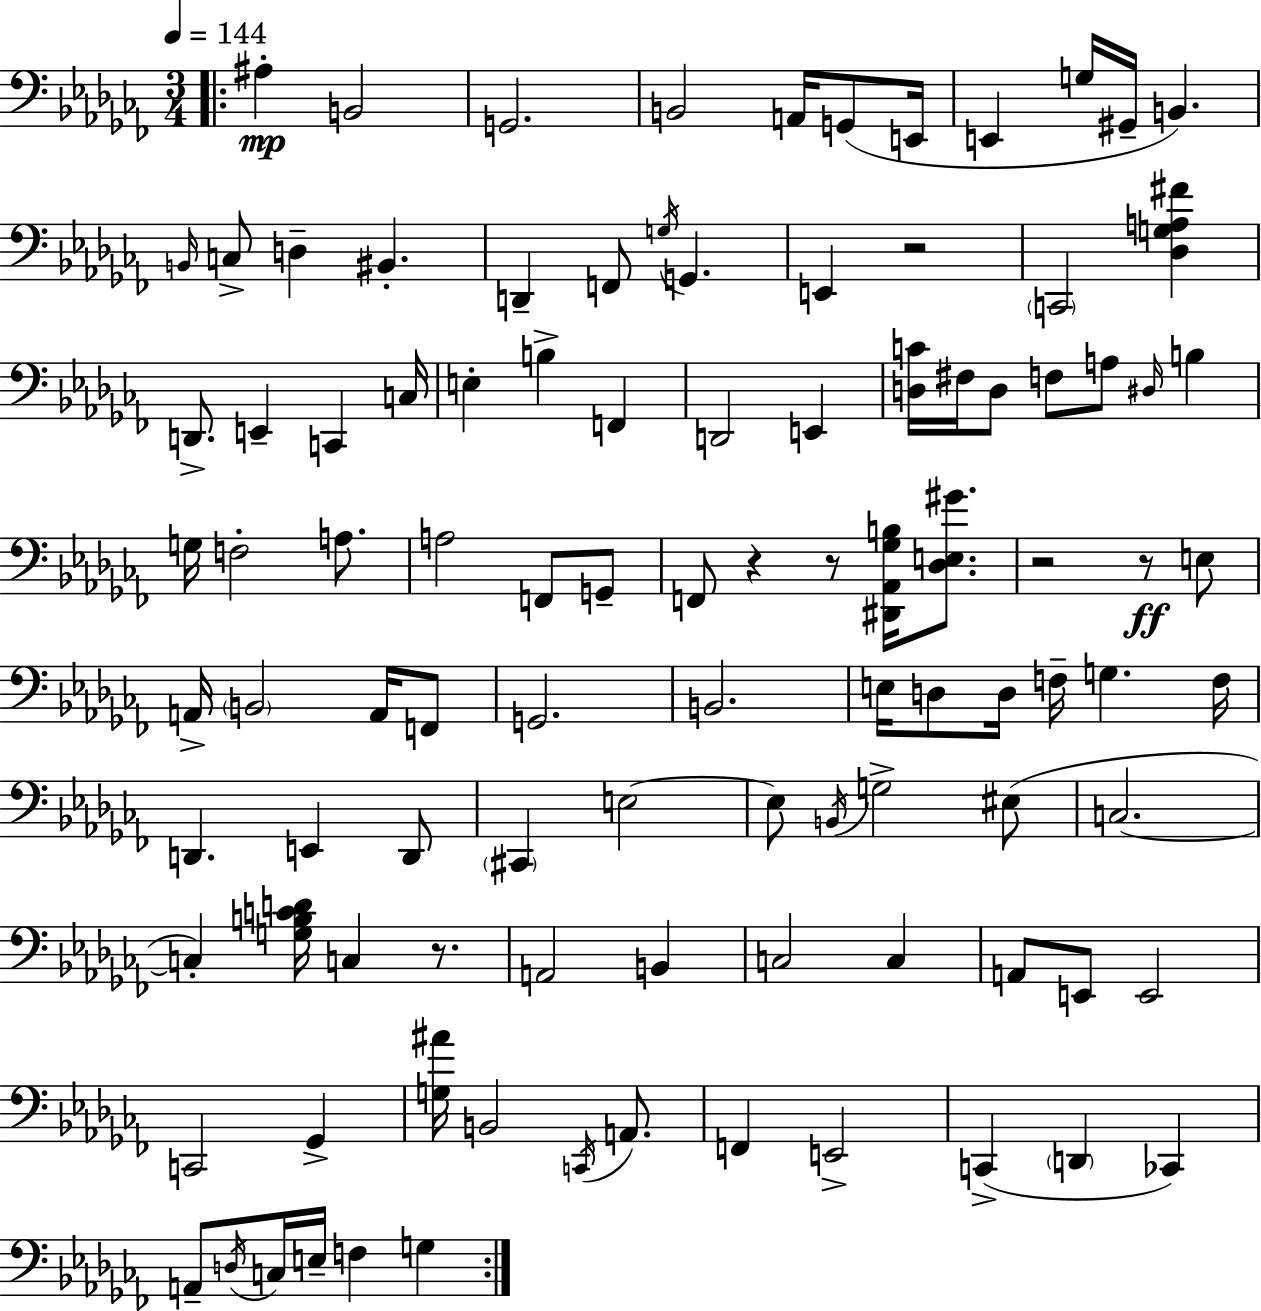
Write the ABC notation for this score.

X:1
T:
M:3/4
L:1/8
Q:1/4=144
K:Abm clef=bass
|: !mp!.^A,2 =B,,4 | =G,,6 | =B,,4 =A,,/2 (=G,, =E,,/2 | =E,,2 =G,/2 !tenuto!^G,,/2 =B,,3) |
{=B,,/2} !accent!=C, !tenuto!=D,2 .^B,,3 | !tenuto!=D,,2 =F,, {/=G,/2} =G,,3 | =E,,2 z4 | =C,,4 [D,=G,=A,^F]2 |
!accent!=D,,3/2 !tenuto!=E,,2 =C,,2 =C,/2 | .=E,2 !accent!=B,2 =F,,2 | =D,,4 =E,,2 | [=D,=C]/2 ^F,/2 =D, =F, =A, {^D,/2} =B,2 |
=G,/2 .=F,4 =A,3/2 | =A,4 =F,, !tenuto!=G,, | =F,, z2 z [^D,,A,,G,=B,]/2 [_D,=E,^G]3/2 | z4 !ff!z =E, |
!accent!=A,,/2 =B,,4 =A,,/2 =F,, | =G,,6 | =B,,6 | =E,/2 =D, =D,/2 !tenuto!=F,/2 =G,3 =F,/2 |
=D,,3 =E,,2 =D,, | ^C,,2 =E,4- | =E, {/=B,,/2} !accent!=G,4 (^E, | =C,6- |
.=C,2) [=G,=B,=C=D]/2 =C,2 z3/2 | =A,,4 =B,,2 | =C,4 =C,2 | =A,, =E,, =E,,4 |
=C,,4 !accent!G,,2 | [=G,^A]/2 =B,,4 {/=C,,/2} =A,,3/2 | =F,,2 !accent!=E,,4 | (!accent!=C,,2 =D,,2 _C,,2) |
!tenuto!=A,, {/=D,/2} =C,/2 !tenuto!=E,/2 =F,2 =G,2 :|